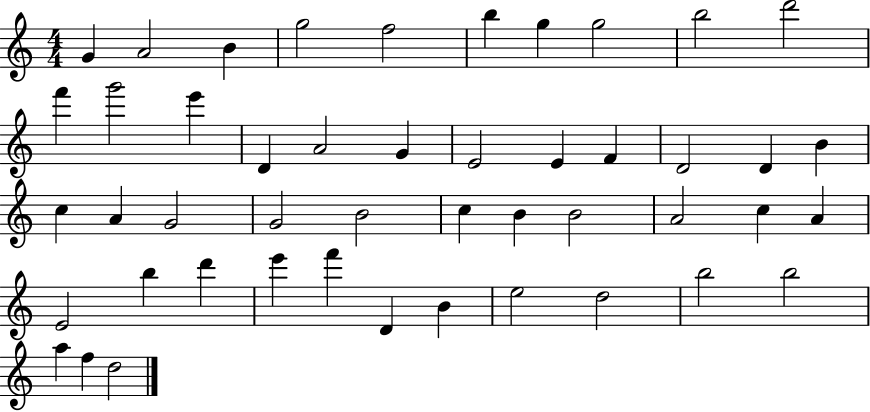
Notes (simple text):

G4/q A4/h B4/q G5/h F5/h B5/q G5/q G5/h B5/h D6/h F6/q G6/h E6/q D4/q A4/h G4/q E4/h E4/q F4/q D4/h D4/q B4/q C5/q A4/q G4/h G4/h B4/h C5/q B4/q B4/h A4/h C5/q A4/q E4/h B5/q D6/q E6/q F6/q D4/q B4/q E5/h D5/h B5/h B5/h A5/q F5/q D5/h